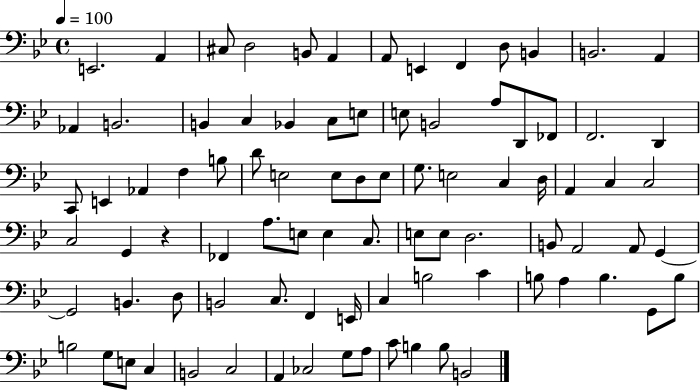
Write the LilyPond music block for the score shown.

{
  \clef bass
  \time 4/4
  \defaultTimeSignature
  \key bes \major
  \tempo 4 = 100
  e,2. a,4 | cis8 d2 b,8 a,4 | a,8 e,4 f,4 d8 b,4 | b,2. a,4 | \break aes,4 b,2. | b,4 c4 bes,4 c8 e8 | e8 b,2 a8 d,8 fes,8 | f,2. d,4 | \break c,8 e,4 aes,4 f4 b8 | d'8 e2 e8 d8 e8 | g8. e2 c4 d16 | a,4 c4 c2 | \break c2 g,4 r4 | fes,4 a8. e8 e4 c8. | e8 e8 d2. | b,8 a,2 a,8 g,4~ | \break g,2 b,4. d8 | b,2 c8. f,4 e,16 | c4 b2 c'4 | b8 a4 b4. g,8 b8 | \break b2 g8 e8 c4 | b,2 c2 | a,4 ces2 g8 a8 | c'8 b4 b8 b,2 | \break \bar "|."
}